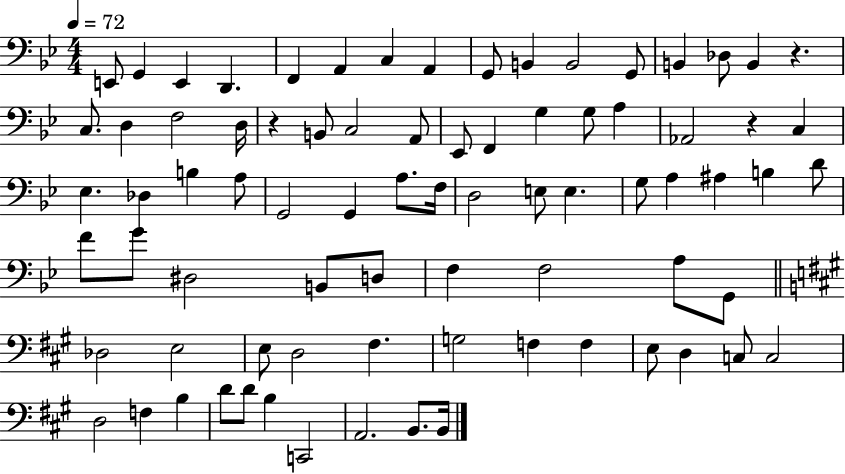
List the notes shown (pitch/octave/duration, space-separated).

E2/e G2/q E2/q D2/q. F2/q A2/q C3/q A2/q G2/e B2/q B2/h G2/e B2/q Db3/e B2/q R/q. C3/e. D3/q F3/h D3/s R/q B2/e C3/h A2/e Eb2/e F2/q G3/q G3/e A3/q Ab2/h R/q C3/q Eb3/q. Db3/q B3/q A3/e G2/h G2/q A3/e. F3/s D3/h E3/e E3/q. G3/e A3/q A#3/q B3/q D4/e F4/e G4/e D#3/h B2/e D3/e F3/q F3/h A3/e G2/e Db3/h E3/h E3/e D3/h F#3/q. G3/h F3/q F3/q E3/e D3/q C3/e C3/h D3/h F3/q B3/q D4/e D4/e B3/q C2/h A2/h. B2/e. B2/s